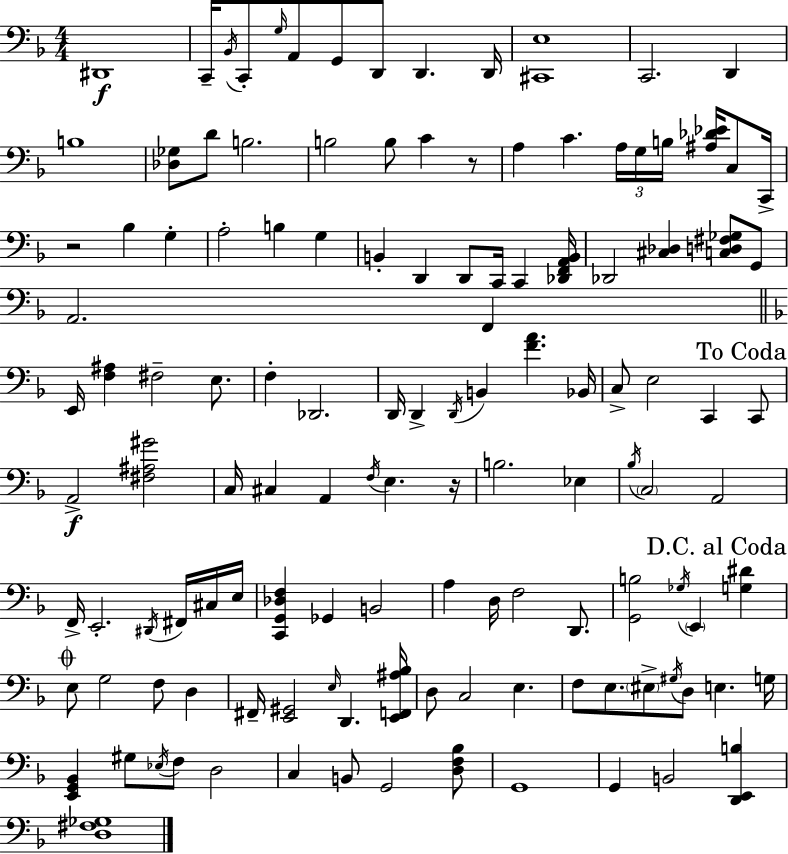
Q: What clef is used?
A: bass